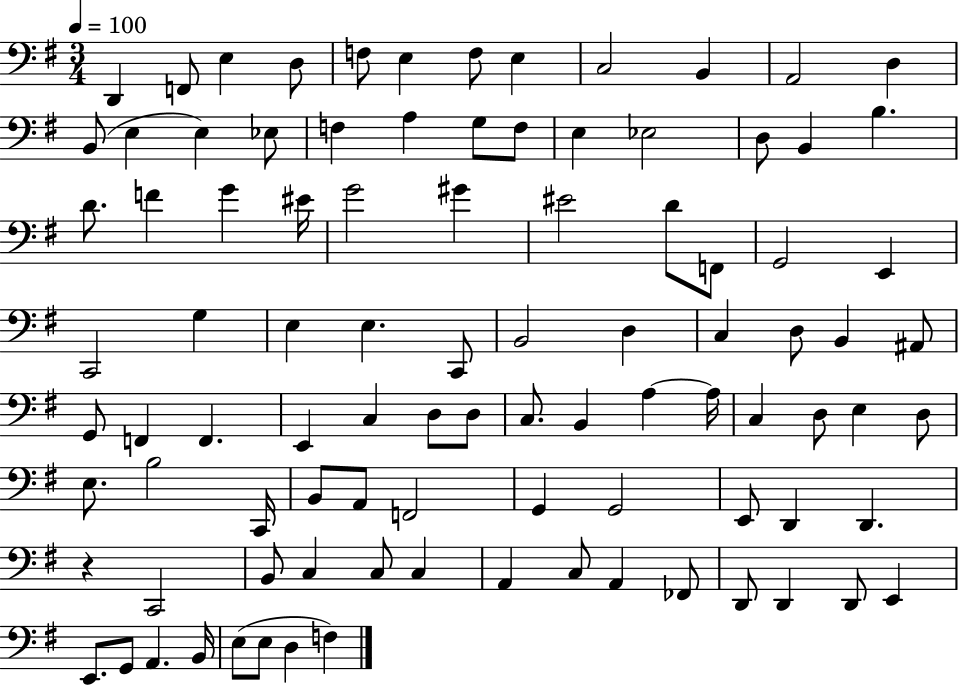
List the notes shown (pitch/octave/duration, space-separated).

D2/q F2/e E3/q D3/e F3/e E3/q F3/e E3/q C3/h B2/q A2/h D3/q B2/e E3/q E3/q Eb3/e F3/q A3/q G3/e F3/e E3/q Eb3/h D3/e B2/q B3/q. D4/e. F4/q G4/q E#4/s G4/h G#4/q E#4/h D4/e F2/e G2/h E2/q C2/h G3/q E3/q E3/q. C2/e B2/h D3/q C3/q D3/e B2/q A#2/e G2/e F2/q F2/q. E2/q C3/q D3/e D3/e C3/e. B2/q A3/q A3/s C3/q D3/e E3/q D3/e E3/e. B3/h C2/s B2/e A2/e F2/h G2/q G2/h E2/e D2/q D2/q. R/q C2/h B2/e C3/q C3/e C3/q A2/q C3/e A2/q Fb2/e D2/e D2/q D2/e E2/q E2/e. G2/e A2/q. B2/s E3/e E3/e D3/q F3/q